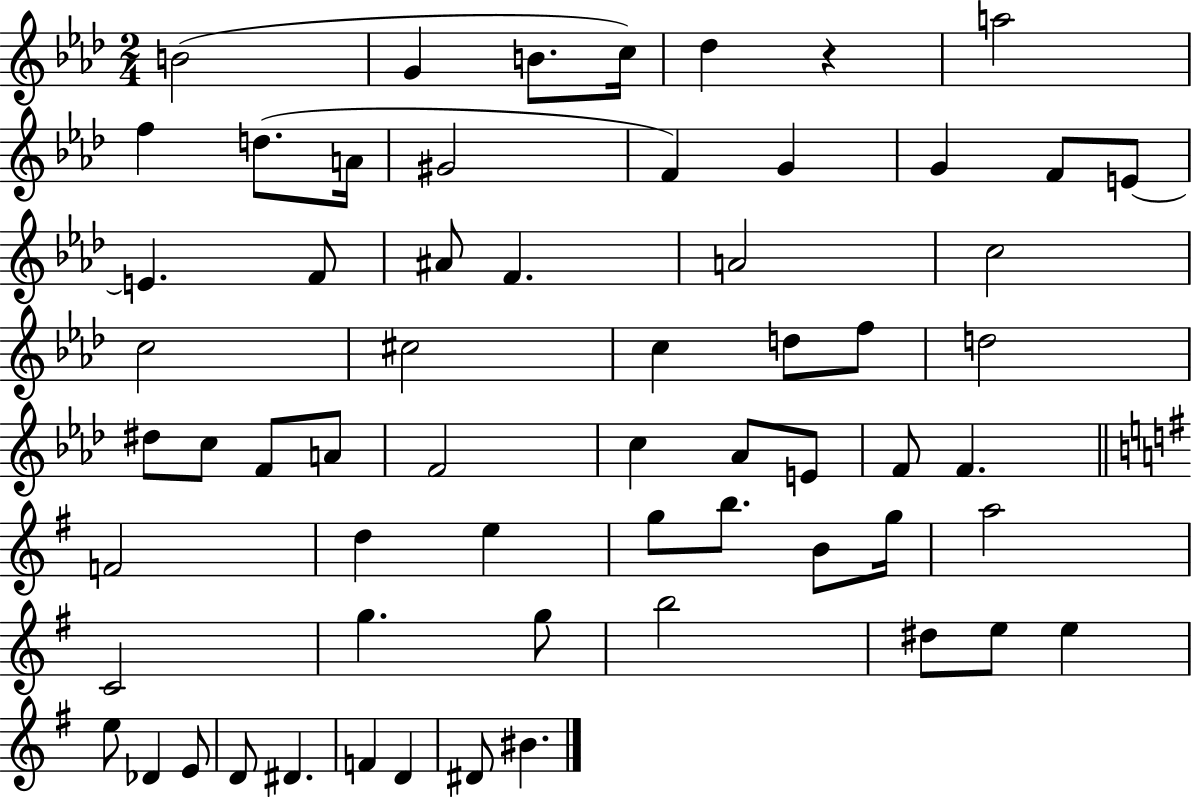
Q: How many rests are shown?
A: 1